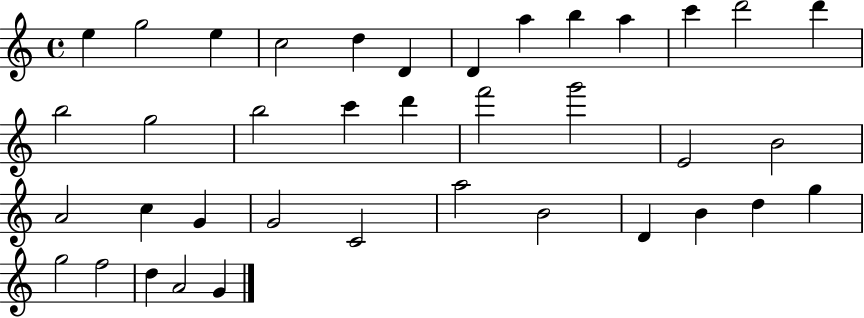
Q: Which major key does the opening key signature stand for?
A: C major